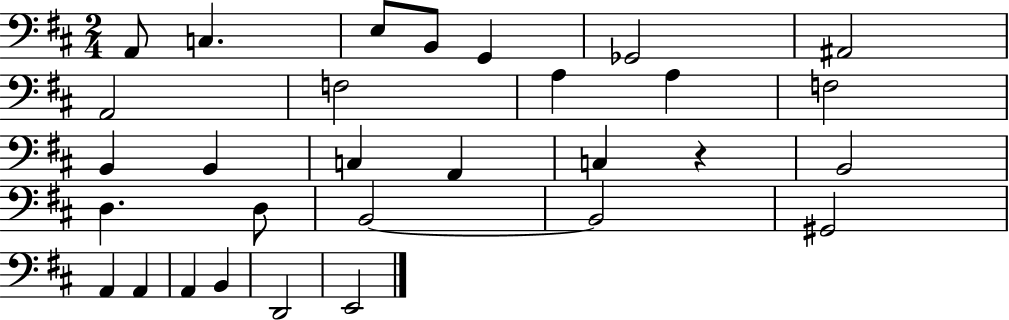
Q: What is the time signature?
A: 2/4